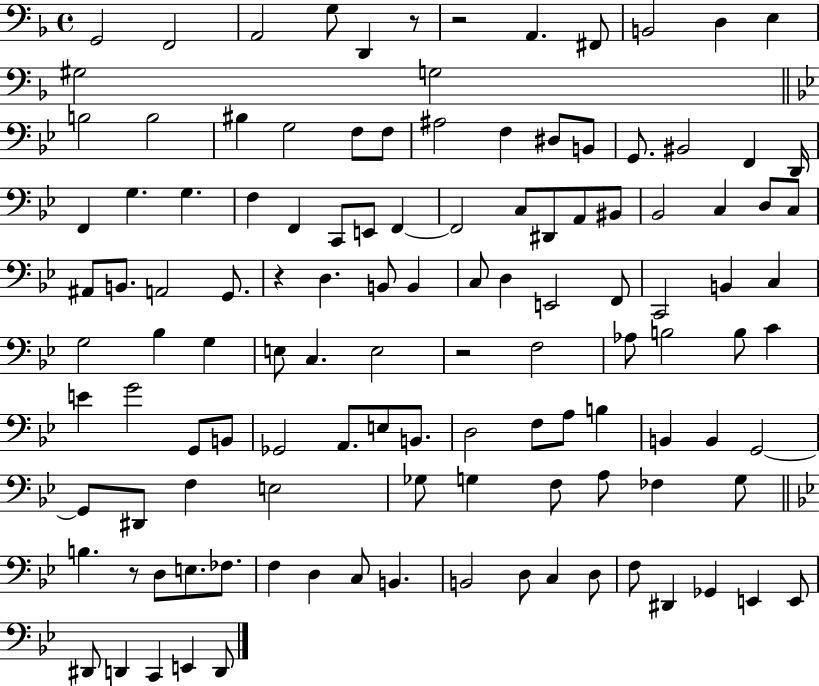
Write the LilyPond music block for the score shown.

{
  \clef bass
  \time 4/4
  \defaultTimeSignature
  \key f \major
  g,2 f,2 | a,2 g8 d,4 r8 | r2 a,4. fis,8 | b,2 d4 e4 | \break gis2 g2 | \bar "||" \break \key g \minor b2 b2 | bis4 g2 f8 f8 | ais2 f4 dis8 b,8 | g,8. bis,2 f,4 d,16 | \break f,4 g4. g4. | f4 f,4 c,8 e,8 f,4~ | f,2 c8 dis,8 a,8 bis,8 | bes,2 c4 d8 c8 | \break ais,8 b,8. a,2 g,8. | r4 d4. b,8 b,4 | c8 d4 e,2 f,8 | c,2 b,4 c4 | \break g2 bes4 g4 | e8 c4. e2 | r2 f2 | aes8 b2 b8 c'4 | \break e'4 g'2 g,8 b,8 | ges,2 a,8. e8 b,8. | d2 f8 a8 b4 | b,4 b,4 g,2~ | \break g,8 dis,8 f4 e2 | ges8 g4 f8 a8 fes4 g8 | \bar "||" \break \key bes \major b4. r8 d8 e8. fes8. | f4 d4 c8 b,4. | b,2 d8 c4 d8 | f8 dis,4 ges,4 e,4 e,8 | \break dis,8 d,4 c,4 e,4 d,8 | \bar "|."
}